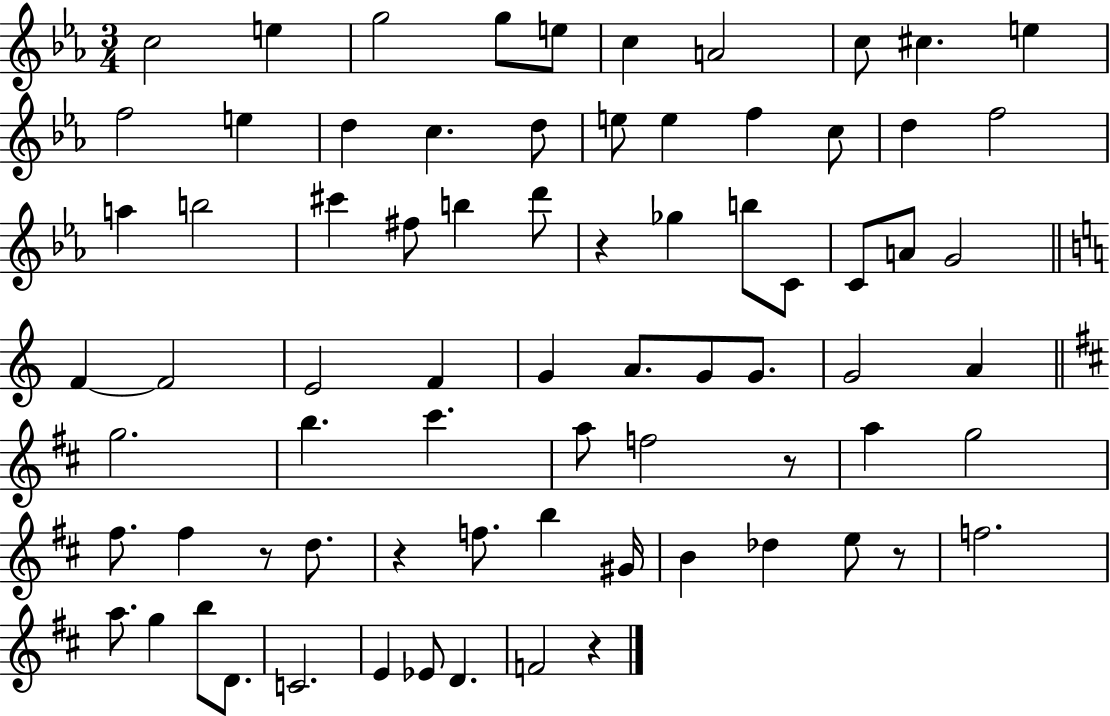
C5/h E5/q G5/h G5/e E5/e C5/q A4/h C5/e C#5/q. E5/q F5/h E5/q D5/q C5/q. D5/e E5/e E5/q F5/q C5/e D5/q F5/h A5/q B5/h C#6/q F#5/e B5/q D6/e R/q Gb5/q B5/e C4/e C4/e A4/e G4/h F4/q F4/h E4/h F4/q G4/q A4/e. G4/e G4/e. G4/h A4/q G5/h. B5/q. C#6/q. A5/e F5/h R/e A5/q G5/h F#5/e. F#5/q R/e D5/e. R/q F5/e. B5/q G#4/s B4/q Db5/q E5/e R/e F5/h. A5/e. G5/q B5/e D4/e. C4/h. E4/q Eb4/e D4/q. F4/h R/q